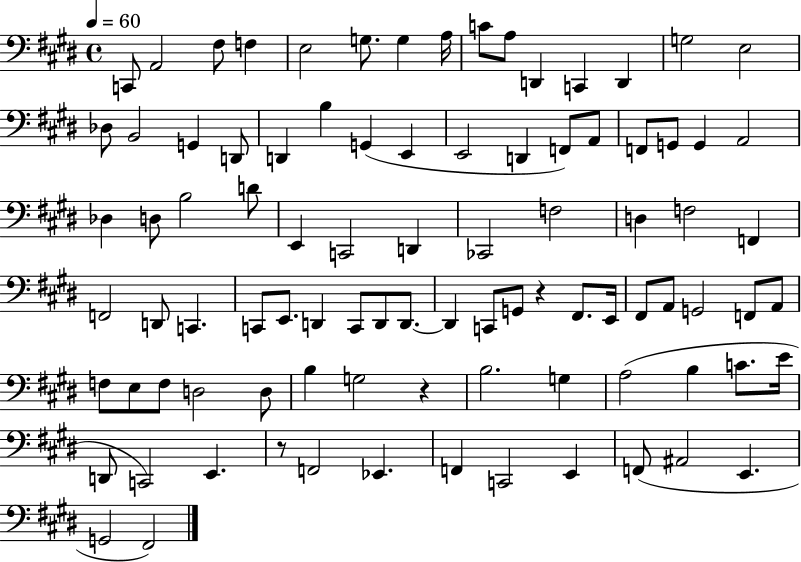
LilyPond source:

{
  \clef bass
  \time 4/4
  \defaultTimeSignature
  \key e \major
  \tempo 4 = 60
  c,8 a,2 fis8 f4 | e2 g8. g4 a16 | c'8 a8 d,4 c,4 d,4 | g2 e2 | \break des8 b,2 g,4 d,8 | d,4 b4 g,4( e,4 | e,2 d,4 f,8) a,8 | f,8 g,8 g,4 a,2 | \break des4 d8 b2 d'8 | e,4 c,2 d,4 | ces,2 f2 | d4 f2 f,4 | \break f,2 d,8 c,4. | c,8 e,8. d,4 c,8 d,8 d,8.~ | d,4 c,8 g,8 r4 fis,8. e,16 | fis,8 a,8 g,2 f,8 a,8 | \break f8 e8 f8 d2 d8 | b4 g2 r4 | b2. g4 | a2( b4 c'8. e'16 | \break d,8 c,2) e,4. | r8 f,2 ees,4. | f,4 c,2 e,4 | f,8( ais,2 e,4. | \break g,2 fis,2) | \bar "|."
}